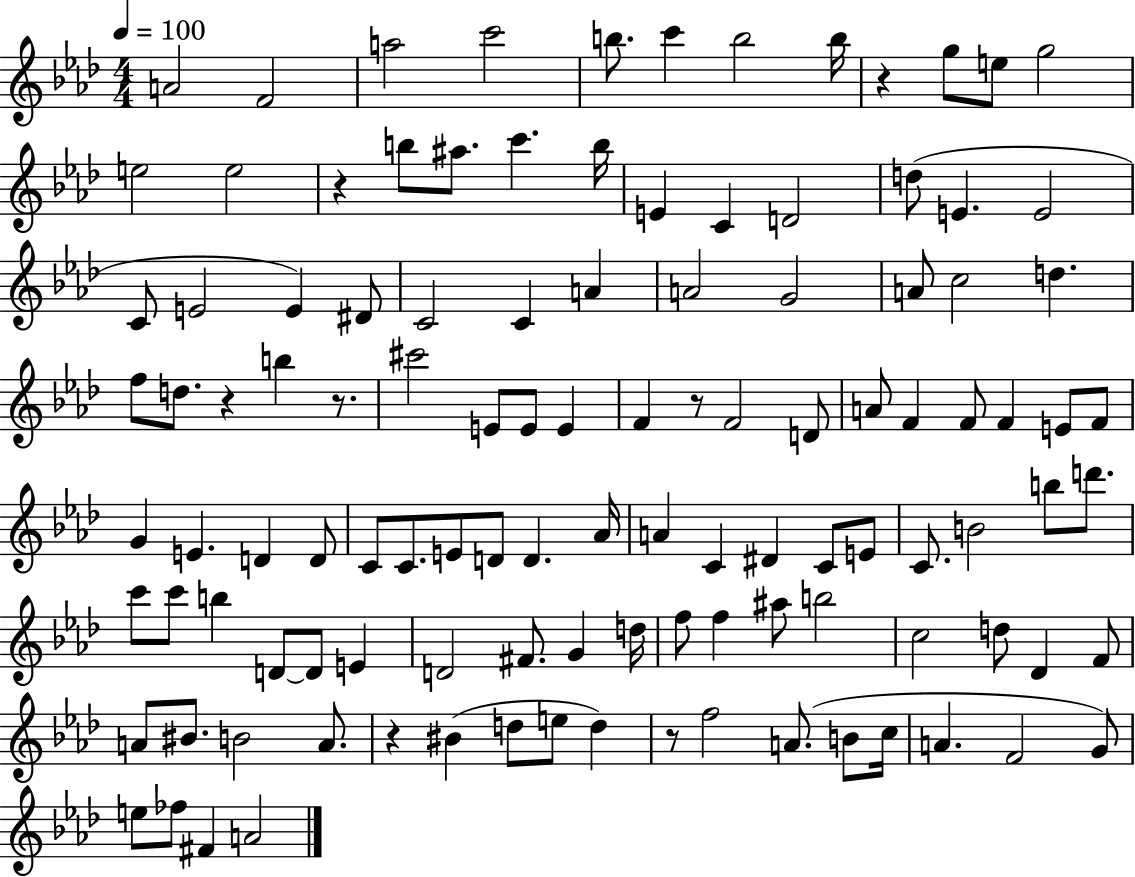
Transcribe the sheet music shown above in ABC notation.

X:1
T:
M:4/4
L:1/8
Q:1/4=100
K:Ab
=A4 F4 | =a4 c'4 | =b3/2 c'2 =b4 =b/2 | z2 g =e g4 |
=e4 =e4 | z2 =b ^a3/2 c'3 =b/2 | =E2 C2 =D4 | (=d =E3 =E4 |
C =E4 =E2) ^D | C4 C2 =A2 | =A4 G4 | =A c4 =d3 |
f =d3/2 z2 =b2 z3/2 | ^c'4 =E =E =E2 | F2 z F4 =D | =A F2 F F2 =E F |
G2 =E3 =D2 =D | C C3/2 =E =D =D3 A/2 | =A2 C2 ^D2 C =E | C3/2 =B4 =b =d'3/2 |
c' c' =b2 =D- =D =E2 | =D4 ^F3/2 G2 =d/2 | f f2 ^a =b4 | c4 =d _D2 F |
=A ^B3/2 =B4 =A3/2 | z2 (^B2 =d =e =d2) | z f4 (=A3/2 =B c/2 | =A3 F4 G) |
=e _f ^F2 =A4 |]